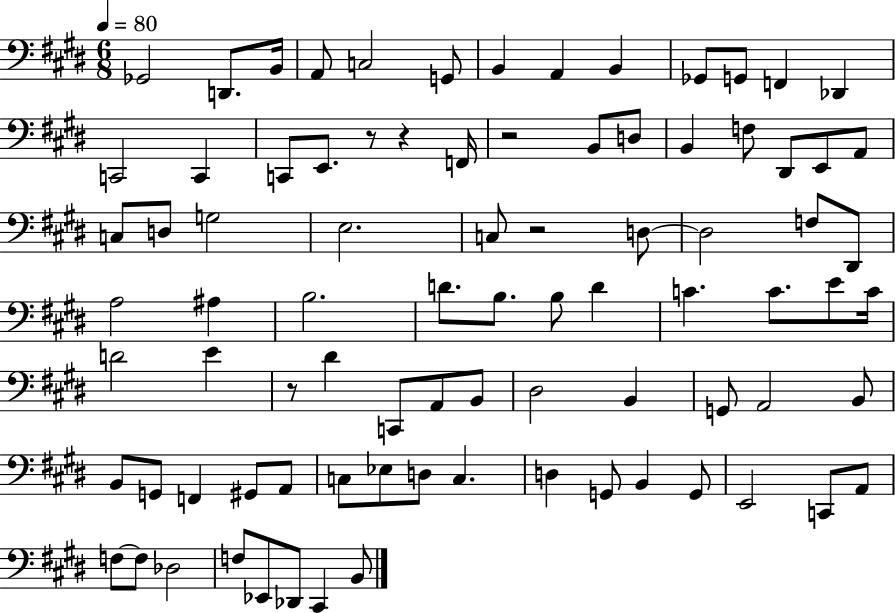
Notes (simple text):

Gb2/h D2/e. B2/s A2/e C3/h G2/e B2/q A2/q B2/q Gb2/e G2/e F2/q Db2/q C2/h C2/q C2/e E2/e. R/e R/q F2/s R/h B2/e D3/e B2/q F3/e D#2/e E2/e A2/e C3/e D3/e G3/h E3/h. C3/e R/h D3/e D3/h F3/e D#2/e A3/h A#3/q B3/h. D4/e. B3/e. B3/e D4/q C4/q. C4/e. E4/e C4/s D4/h E4/q R/e D#4/q C2/e A2/e B2/e D#3/h B2/q G2/e A2/h B2/e B2/e G2/e F2/q G#2/e A2/e C3/e Eb3/e D3/e C3/q. D3/q G2/e B2/q G2/e E2/h C2/e A2/e F3/e F3/e Db3/h F3/e Eb2/e Db2/e C#2/q B2/e